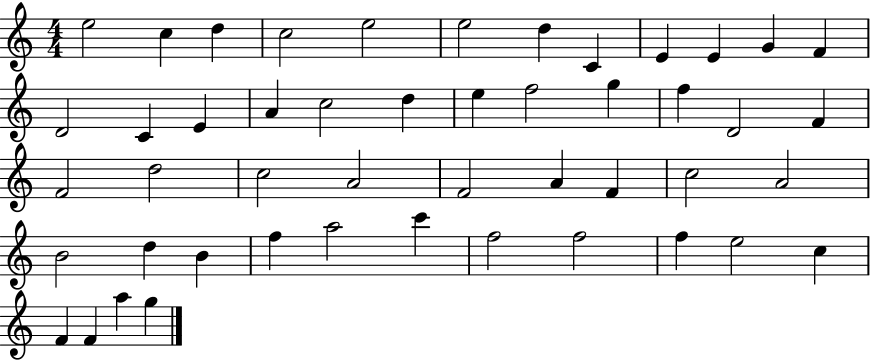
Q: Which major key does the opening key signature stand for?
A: C major